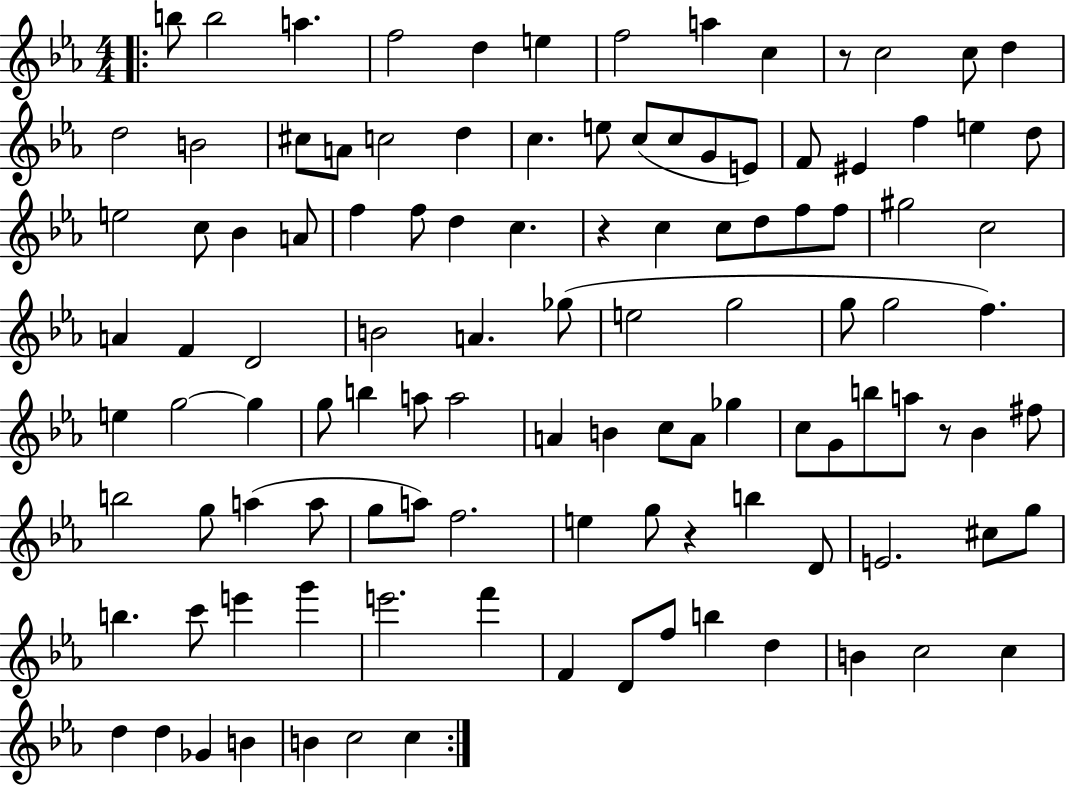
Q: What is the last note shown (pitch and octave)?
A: C5